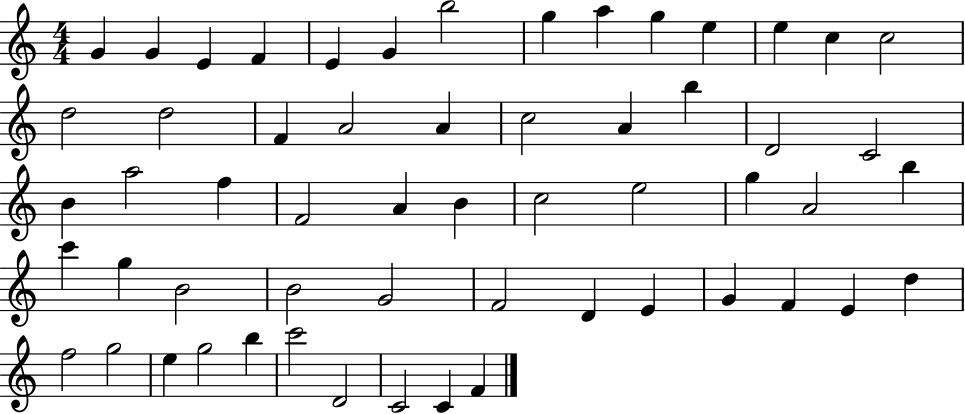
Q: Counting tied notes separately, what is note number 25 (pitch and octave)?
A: B4